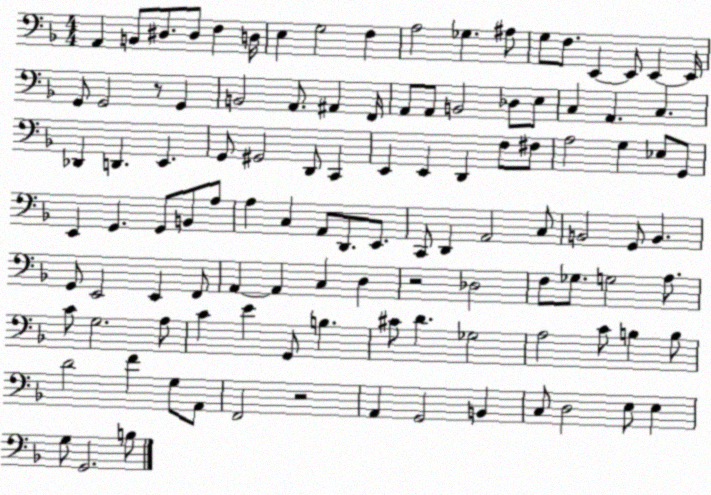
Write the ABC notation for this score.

X:1
T:
M:4/4
L:1/8
K:F clef=bass
A,,2 =B,, ^D,3/2 ^D, F,2 =D,/2 | E,2 G,4 F,2 | A,4 _G,3 ^A, | G, F,3/2 E,,2- E,, E,,2- E,,/2 |
G,, G,,4 z G,,2 | =B,,4 A,,3/2 ^A,,2 F,,/2 | A,, A,, =B,,4 _D, E, | C,2 A,,3 C,3 |
_D,,2 =D,,3 E,,3 | G,, ^G,,4 D,, C,,2 | E,,2 E,,2 D,,2 F, ^F, | A,4 G,2 _E, G,, |
E,,2 G,,3 G,, =B,, A, | A,2 C,2 A,, D,,3/2 E,,3/2 | C,, D,,2 A,,4 C, | =B,,4 G,, =B,,3 |
G,, E,,4 E,,2 F,, | A,,2- A,,2 C,2 D,2 | z4 _D,4 | F, _G,3/2 =G,4 A,3/2 |
C G,6 A, | C2 E2 G,, =B,3 | ^C D3 _G,4 | A,4 C =B,2 =B, |
D4 F2 G, A,, | F,,4 z4 | A,,2 G,,4 =B,,2 | C, D,4 E, E,2 |
G, G,,6 =B, |]